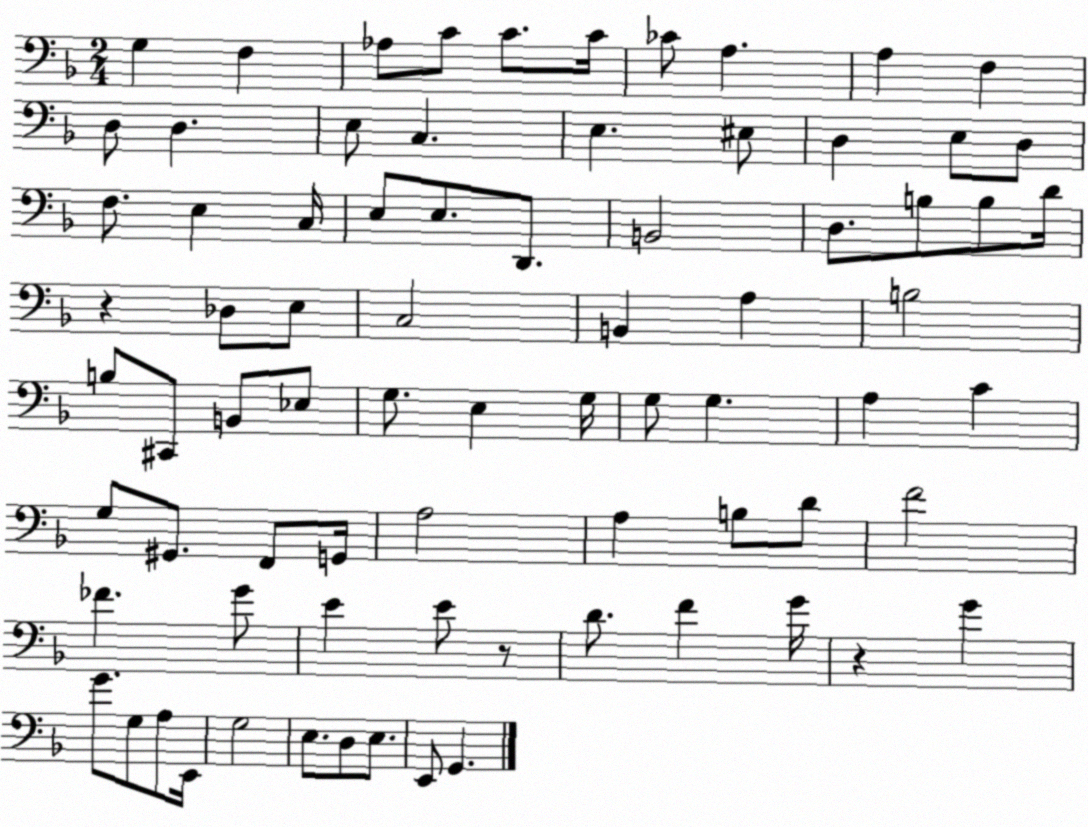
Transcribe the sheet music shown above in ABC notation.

X:1
T:
M:2/4
L:1/8
K:F clef=bass
G,2 F,2 | _A, C C3/2 C/2 | _C A,3 | A,2 F,2 |
D, D,3 | E, C,3 | E,3 ^E, | D,2 E, D, |
F,3/2 E,2 C,/2 | E, E,3/2 D,,3/2 | =B,,4 | D,3/2 =B, =B, D/2 |
z2 _D, E, | C,4 | =B,,2 A,2 | =B,4 |
=B, ^C,, =B,, _E, | G,3/2 E,2 G,/2 | G, G,3 | A,2 C2 |
G, ^G,,3/2 F,, =G,,/2 | A,4 | A,2 =B, D | F4 |
_F3 G | E2 E z | D3/2 F2 G/2 | z2 G2 |
G3/2 G, A, E,,/2 | G,4 | E,3/2 D, E,3/2 | E,, G,,3 |]